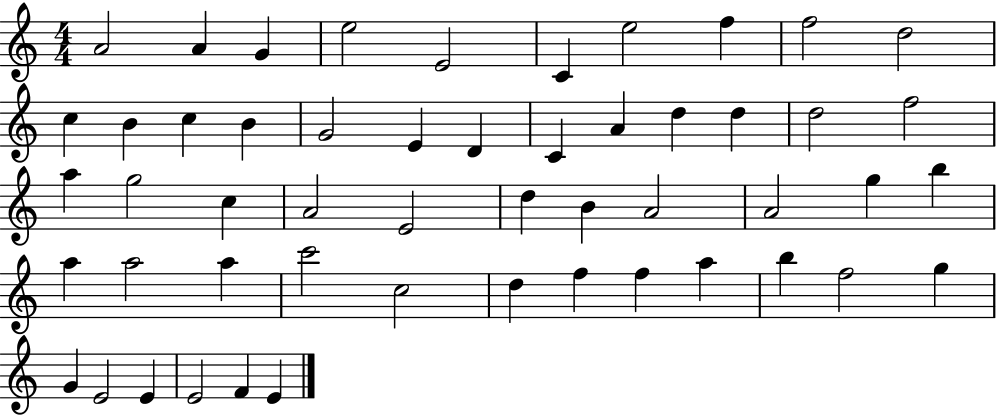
X:1
T:
M:4/4
L:1/8
K:C
A4 A2 G2 | e4 E4 | C2 e4 f2 | f4 d4 |
c2 B2 c2 B2 | G4 E2 D2 | C2 A2 d2 d2 | d4 f4 |
a2 g4 c2 | A4 E4 | d2 B2 A4 | A4 g2 b2 |
a2 a4 a2 | c'4 c4 | d2 f2 f2 a2 | b2 f4 g2 |
G2 E4 E2 | E4 F2 E2 |]